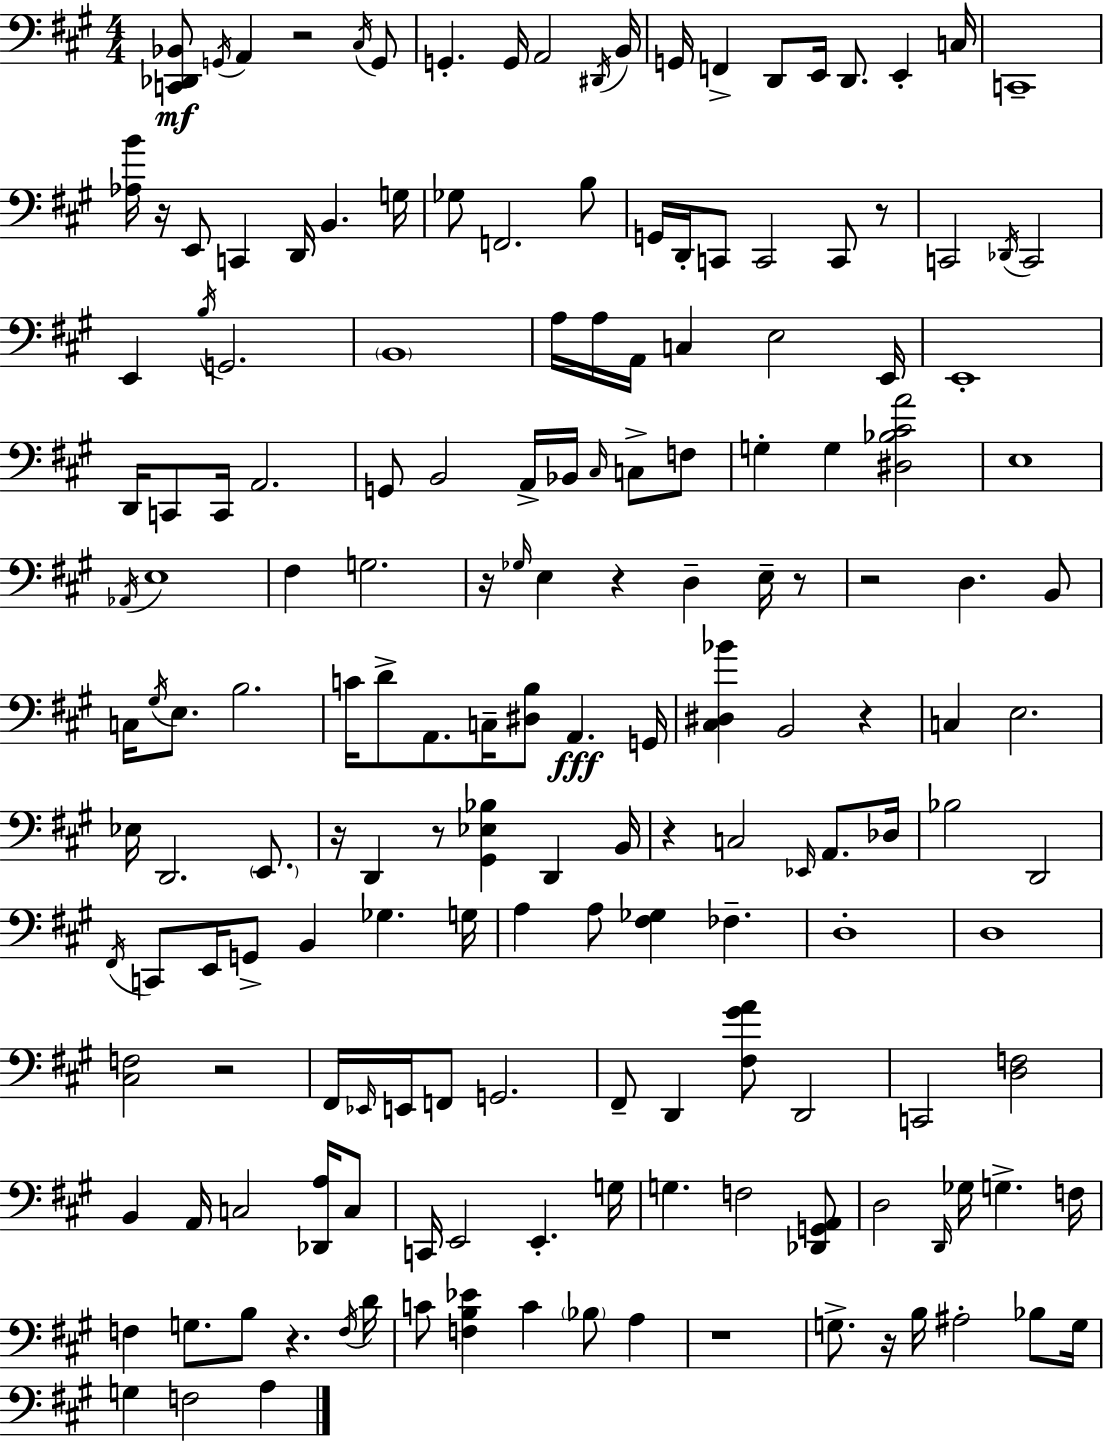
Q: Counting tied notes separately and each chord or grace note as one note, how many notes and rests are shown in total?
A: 174